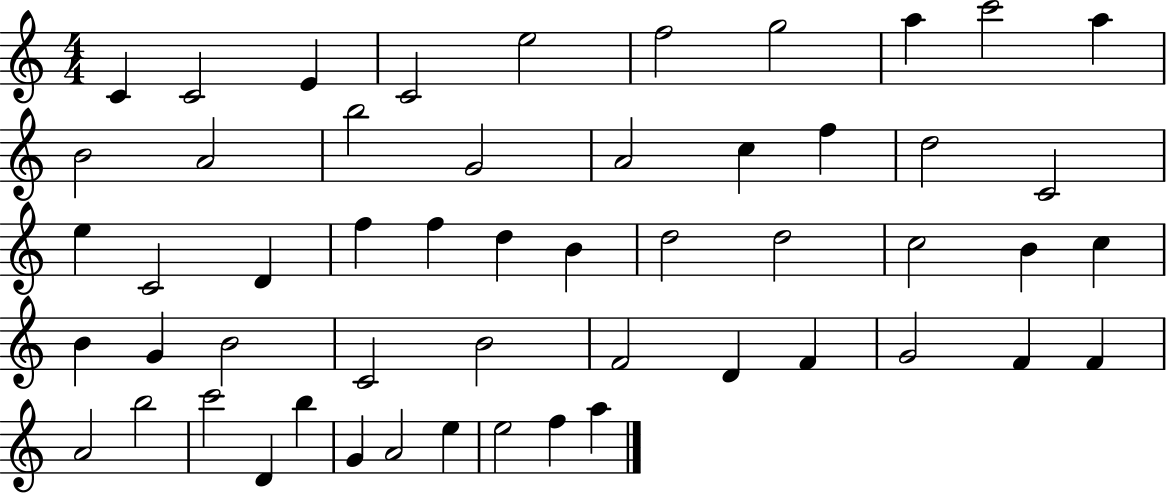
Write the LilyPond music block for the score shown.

{
  \clef treble
  \numericTimeSignature
  \time 4/4
  \key c \major
  c'4 c'2 e'4 | c'2 e''2 | f''2 g''2 | a''4 c'''2 a''4 | \break b'2 a'2 | b''2 g'2 | a'2 c''4 f''4 | d''2 c'2 | \break e''4 c'2 d'4 | f''4 f''4 d''4 b'4 | d''2 d''2 | c''2 b'4 c''4 | \break b'4 g'4 b'2 | c'2 b'2 | f'2 d'4 f'4 | g'2 f'4 f'4 | \break a'2 b''2 | c'''2 d'4 b''4 | g'4 a'2 e''4 | e''2 f''4 a''4 | \break \bar "|."
}